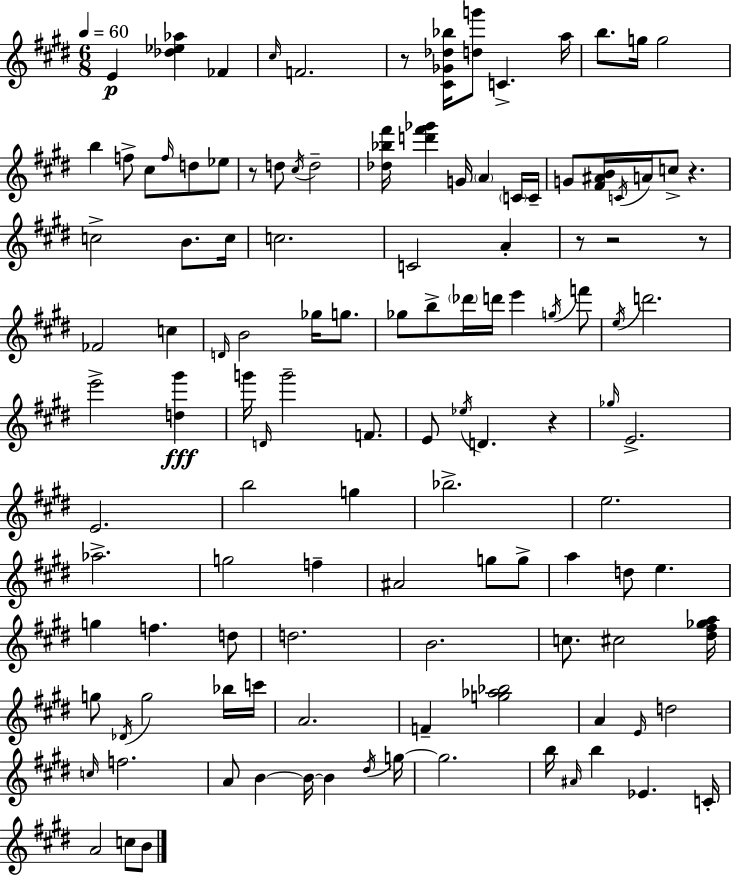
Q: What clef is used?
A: treble